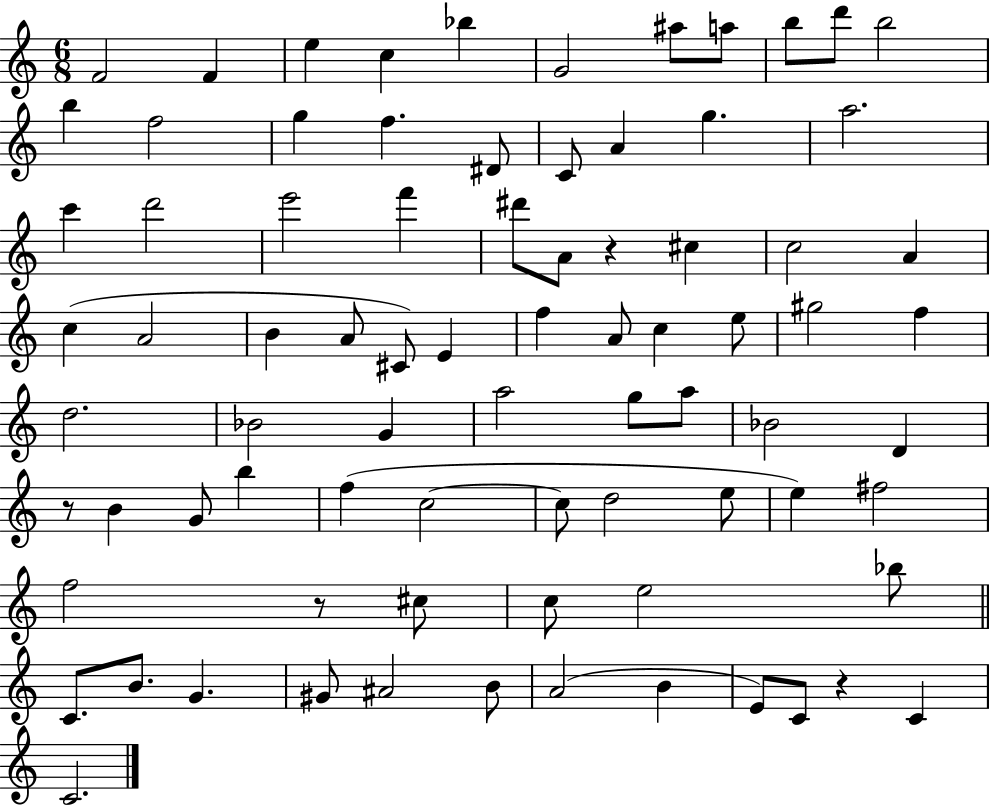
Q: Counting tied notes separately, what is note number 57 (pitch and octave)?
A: E5